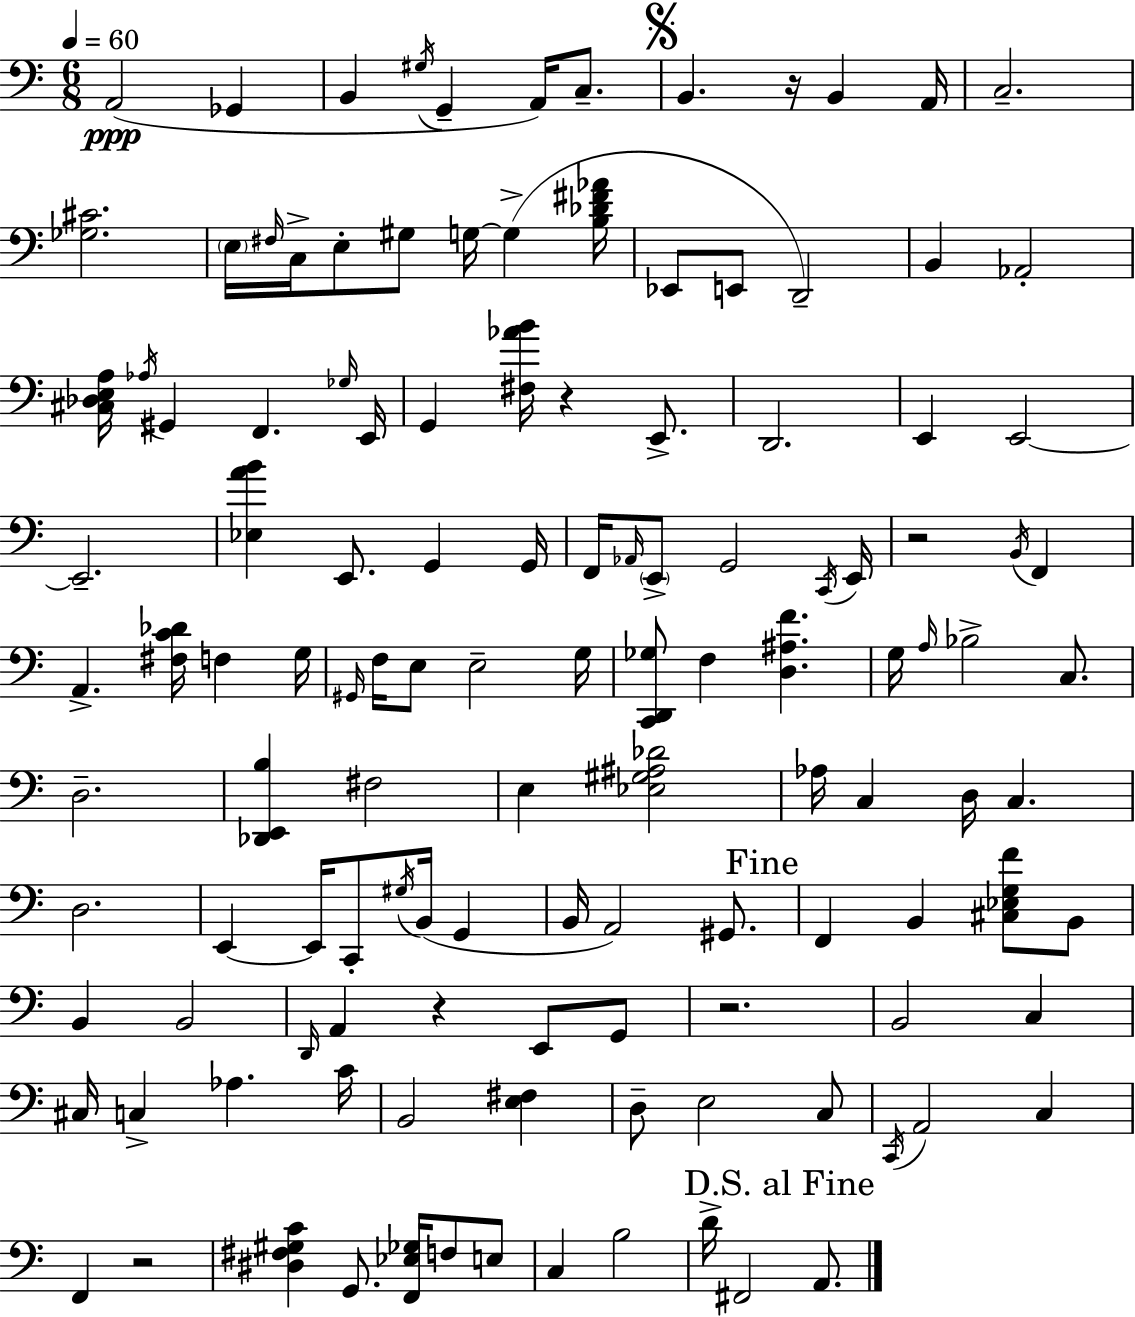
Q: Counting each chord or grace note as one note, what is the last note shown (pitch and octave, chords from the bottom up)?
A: A2